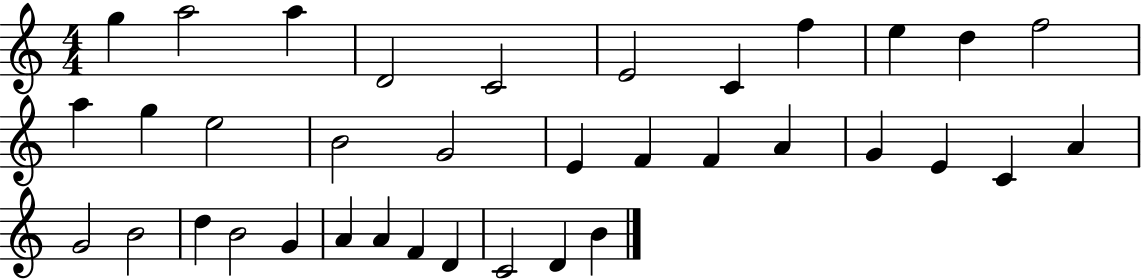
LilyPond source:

{
  \clef treble
  \numericTimeSignature
  \time 4/4
  \key c \major
  g''4 a''2 a''4 | d'2 c'2 | e'2 c'4 f''4 | e''4 d''4 f''2 | \break a''4 g''4 e''2 | b'2 g'2 | e'4 f'4 f'4 a'4 | g'4 e'4 c'4 a'4 | \break g'2 b'2 | d''4 b'2 g'4 | a'4 a'4 f'4 d'4 | c'2 d'4 b'4 | \break \bar "|."
}